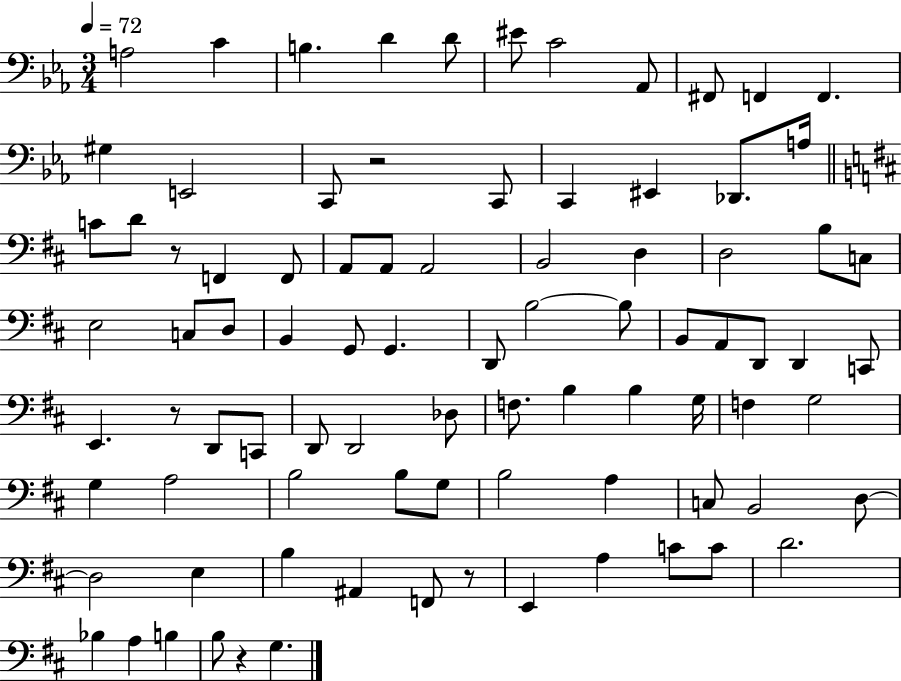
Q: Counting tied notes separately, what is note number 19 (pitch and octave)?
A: A3